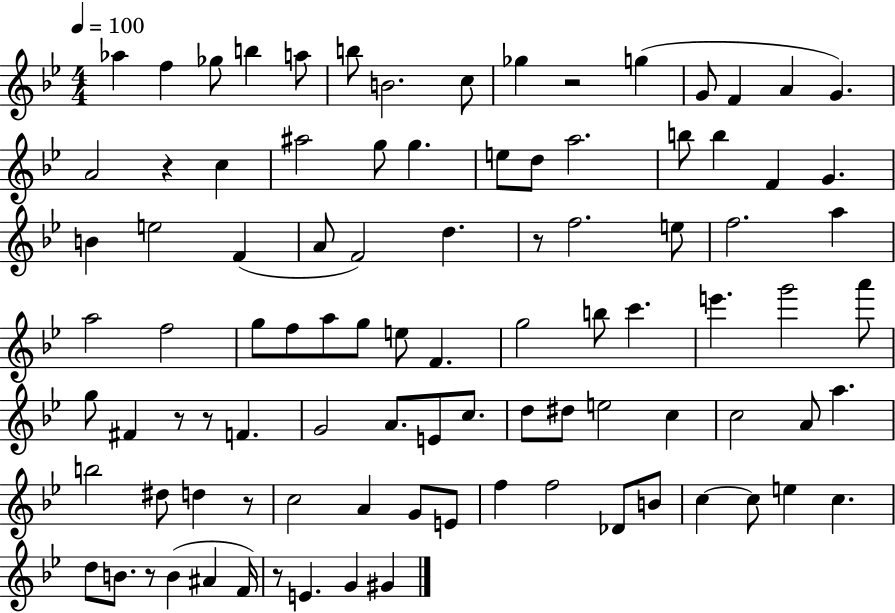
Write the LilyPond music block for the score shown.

{
  \clef treble
  \numericTimeSignature
  \time 4/4
  \key bes \major
  \tempo 4 = 100
  aes''4 f''4 ges''8 b''4 a''8 | b''8 b'2. c''8 | ges''4 r2 g''4( | g'8 f'4 a'4 g'4.) | \break a'2 r4 c''4 | ais''2 g''8 g''4. | e''8 d''8 a''2. | b''8 b''4 f'4 g'4. | \break b'4 e''2 f'4( | a'8 f'2) d''4. | r8 f''2. e''8 | f''2. a''4 | \break a''2 f''2 | g''8 f''8 a''8 g''8 e''8 f'4. | g''2 b''8 c'''4. | e'''4. g'''2 a'''8 | \break g''8 fis'4 r8 r8 f'4. | g'2 a'8. e'8 c''8. | d''8 dis''8 e''2 c''4 | c''2 a'8 a''4. | \break b''2 dis''8 d''4 r8 | c''2 a'4 g'8 e'8 | f''4 f''2 des'8 b'8 | c''4~ c''8 e''4 c''4. | \break d''8 b'8. r8 b'4( ais'4 f'16) | r8 e'4. g'4 gis'4 | \bar "|."
}